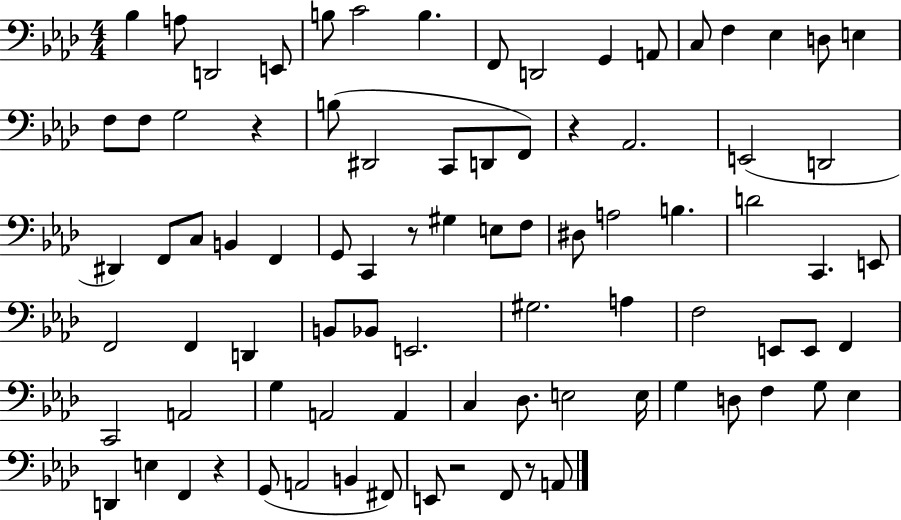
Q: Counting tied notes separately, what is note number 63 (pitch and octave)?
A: E3